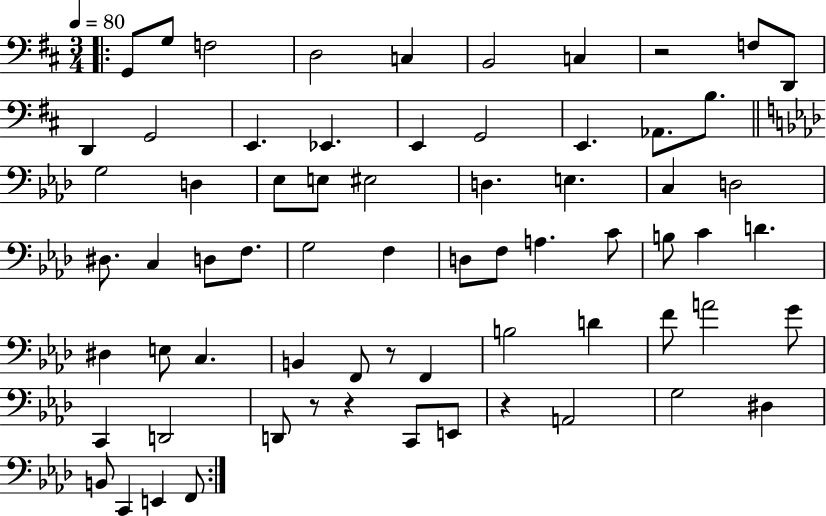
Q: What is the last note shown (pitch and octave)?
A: F2